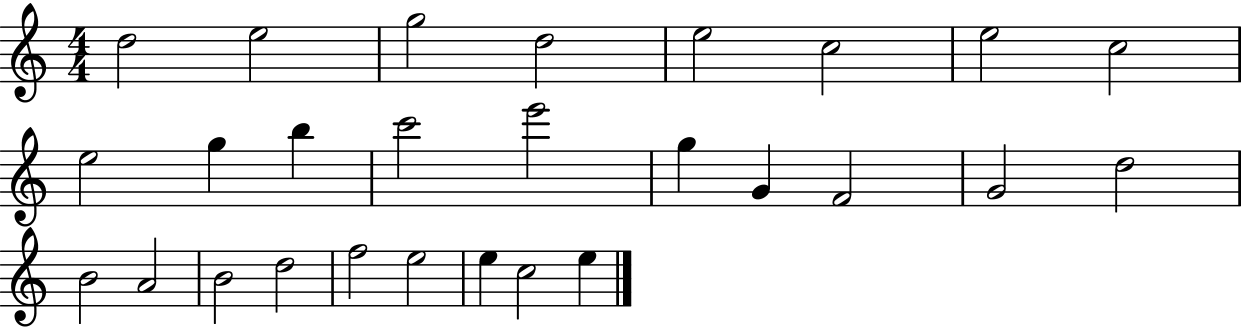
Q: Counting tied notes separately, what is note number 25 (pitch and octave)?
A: E5